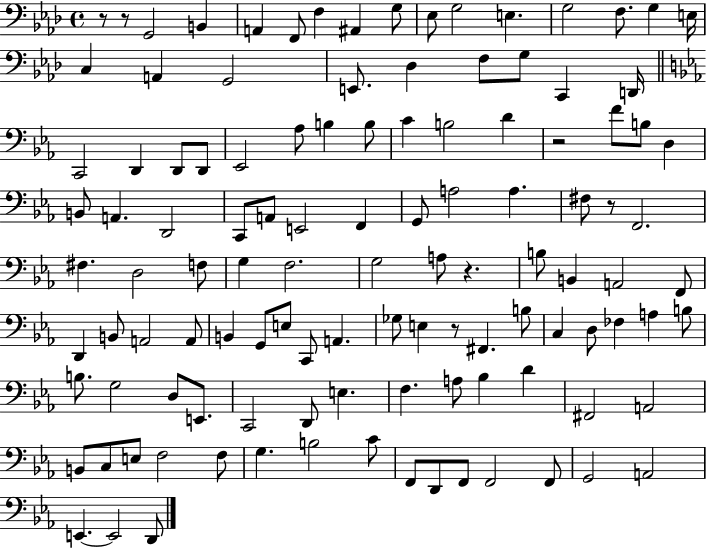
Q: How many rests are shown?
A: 6